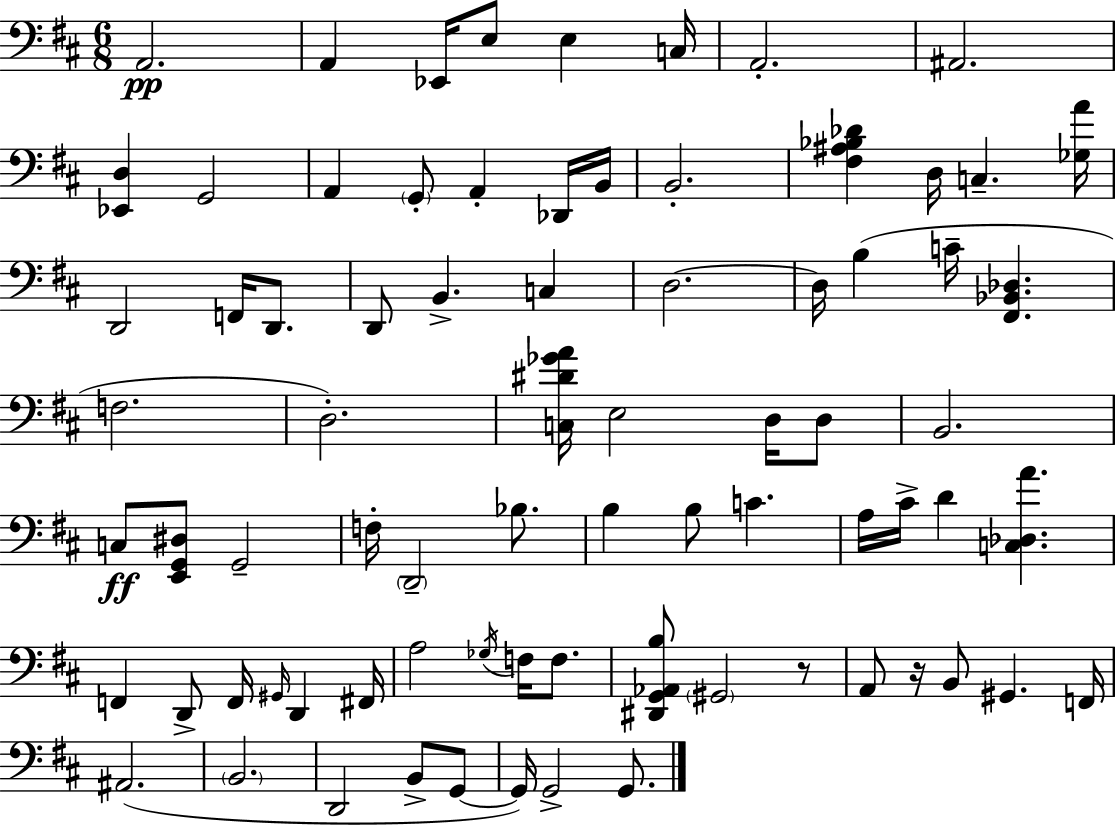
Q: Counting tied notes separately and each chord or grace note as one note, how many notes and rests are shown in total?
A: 77